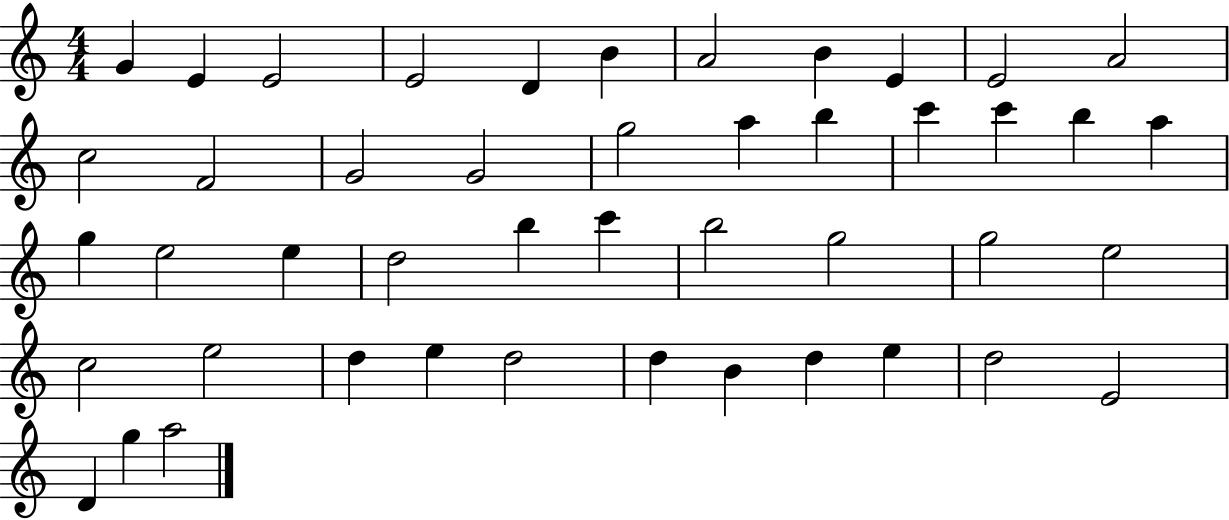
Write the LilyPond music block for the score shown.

{
  \clef treble
  \numericTimeSignature
  \time 4/4
  \key c \major
  g'4 e'4 e'2 | e'2 d'4 b'4 | a'2 b'4 e'4 | e'2 a'2 | \break c''2 f'2 | g'2 g'2 | g''2 a''4 b''4 | c'''4 c'''4 b''4 a''4 | \break g''4 e''2 e''4 | d''2 b''4 c'''4 | b''2 g''2 | g''2 e''2 | \break c''2 e''2 | d''4 e''4 d''2 | d''4 b'4 d''4 e''4 | d''2 e'2 | \break d'4 g''4 a''2 | \bar "|."
}